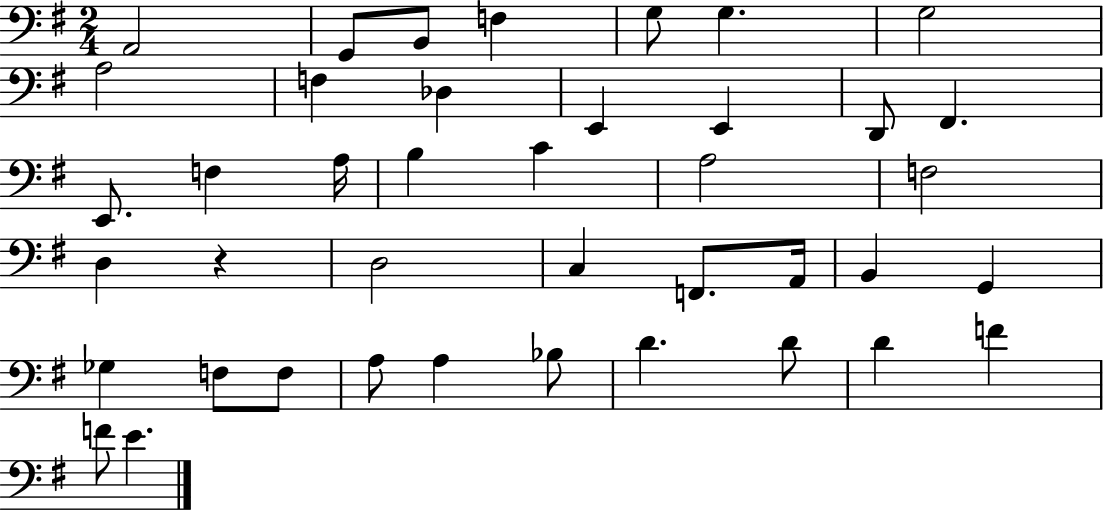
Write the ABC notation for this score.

X:1
T:
M:2/4
L:1/8
K:G clef=bass
A,,4 | G,, B,, =F,2 | G, G,3 | G,4 |
A,4 | =F,2 _D,2 | E,,2 E,,2 | D,, F,,3 |
E,,3/2 =F,2 A,/2 | B,2 C2 | A,4 | =F,4 |
D,2 z2 | D,4 | C,2 =F,,3/2 A,,/2 | B,,2 G,,2 |
_G,2 =F, =F, | A, A,2 _B, | D3 D | D2 =F2 |
=F E3 |]